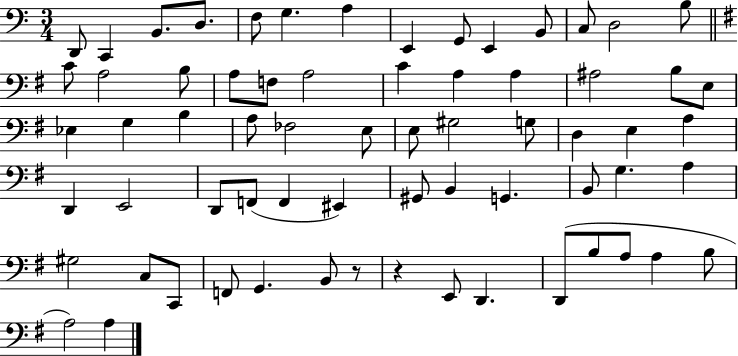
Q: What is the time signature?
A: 3/4